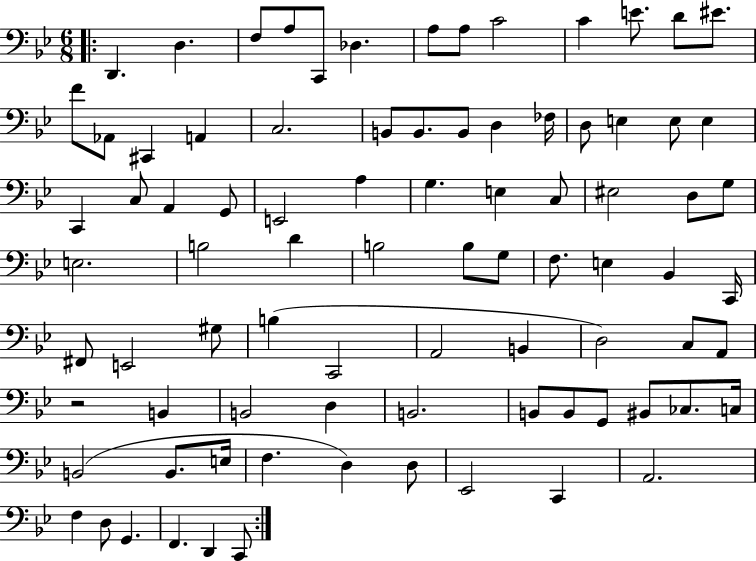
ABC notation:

X:1
T:
M:6/8
L:1/8
K:Bb clef=bass
|: D,,3 D,3 | F, A, C,, _D,3 | A, A, C4 | C2 =E3/2 D ^E3/2 |
F _A,, ^C,,2 =A,,2 | C,6 | =B,, =B,,3/2 =B,, D,2 _F,/2 | D, =E,2 =E, =E,2 |
C,,2 C, A,,2 G,, | =E,,4 A,2 | G,3 =E,2 C, | ^E,4 D, G, |
=E,6 | =B,4 D2 | =B,4 =B, G, | F,3/2 =E,2 B,,2 C,,/2 |
^F,, =E,,4 ^G, | (=B,2 C,,4 | A,,4 =B,,2 | D,4) C, A,, |
z4 =B,,2 | =B,,4 D,2 | =B,,6 | =B,, =B,, G,, ^B,, _C,3/2 =C,/2 |
(=B,,4 =B,,3/2 =E,/2 | F,3 D,2) D, | E,,4 C,,2 | A,,6 |
F,2 D, G,,3 | F,,3 D,,2 C,, :|